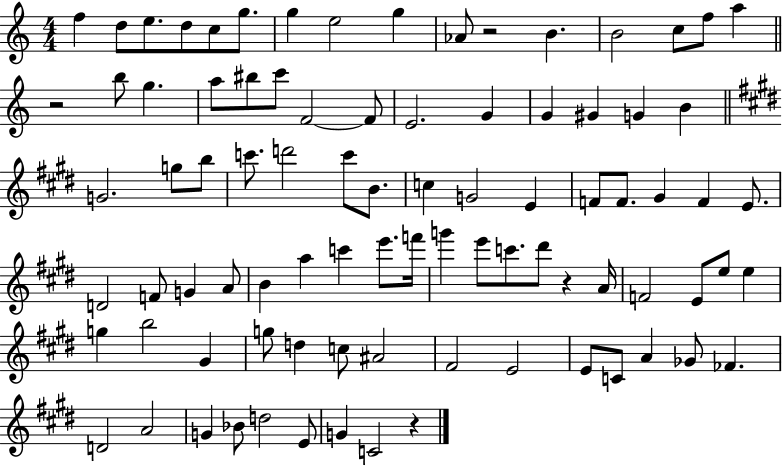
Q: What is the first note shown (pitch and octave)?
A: F5